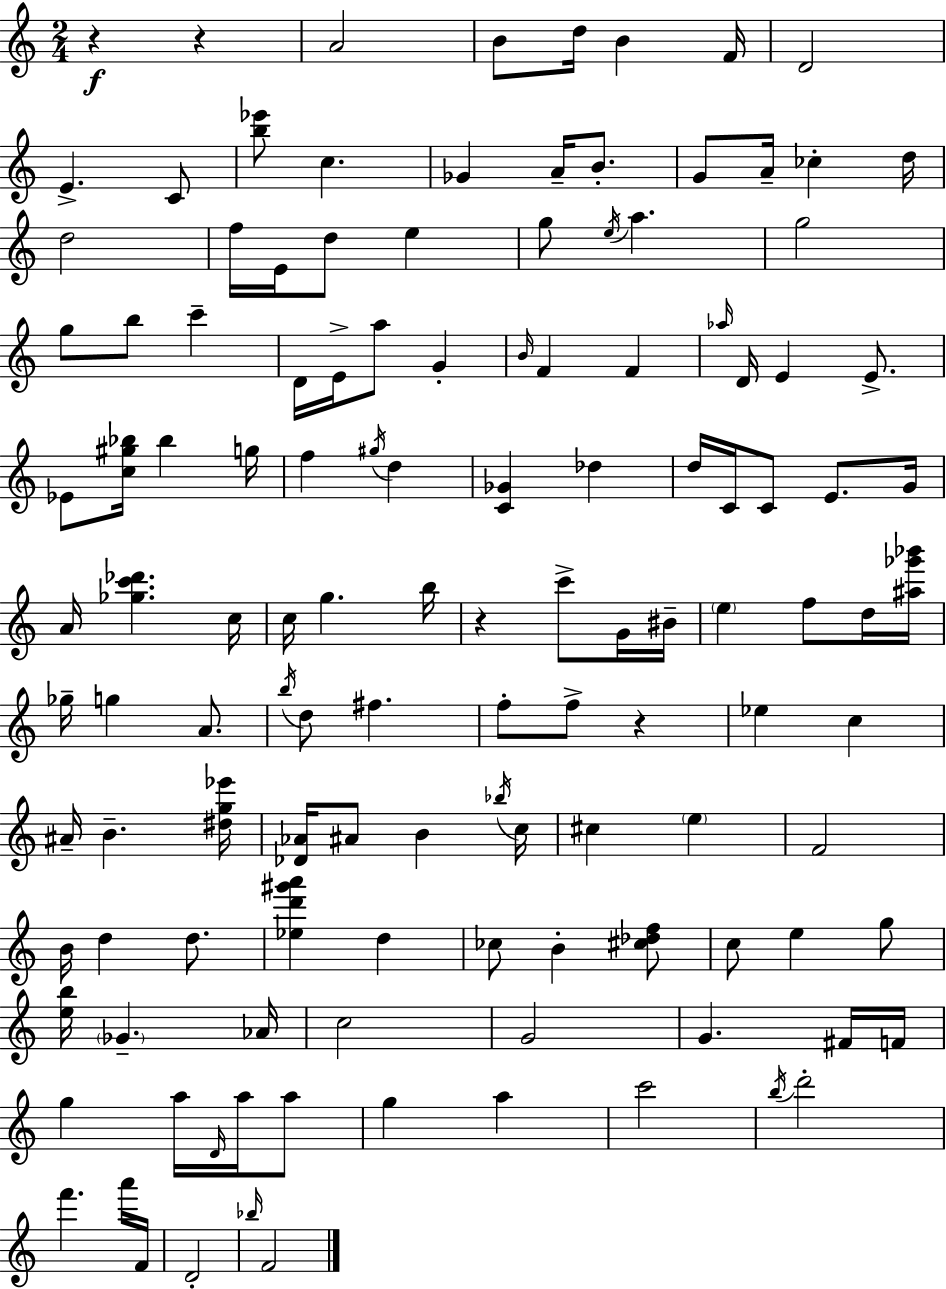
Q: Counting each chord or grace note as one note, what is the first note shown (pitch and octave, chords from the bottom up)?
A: A4